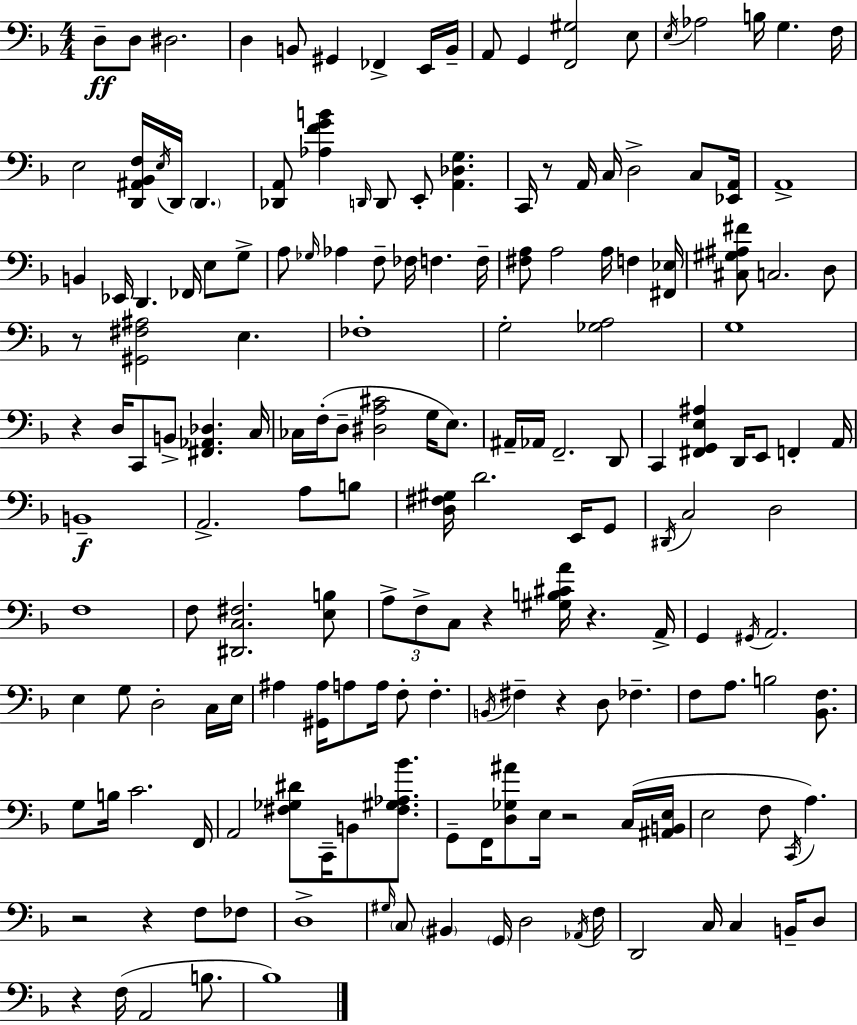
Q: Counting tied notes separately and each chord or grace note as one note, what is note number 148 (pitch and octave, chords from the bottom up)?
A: D3